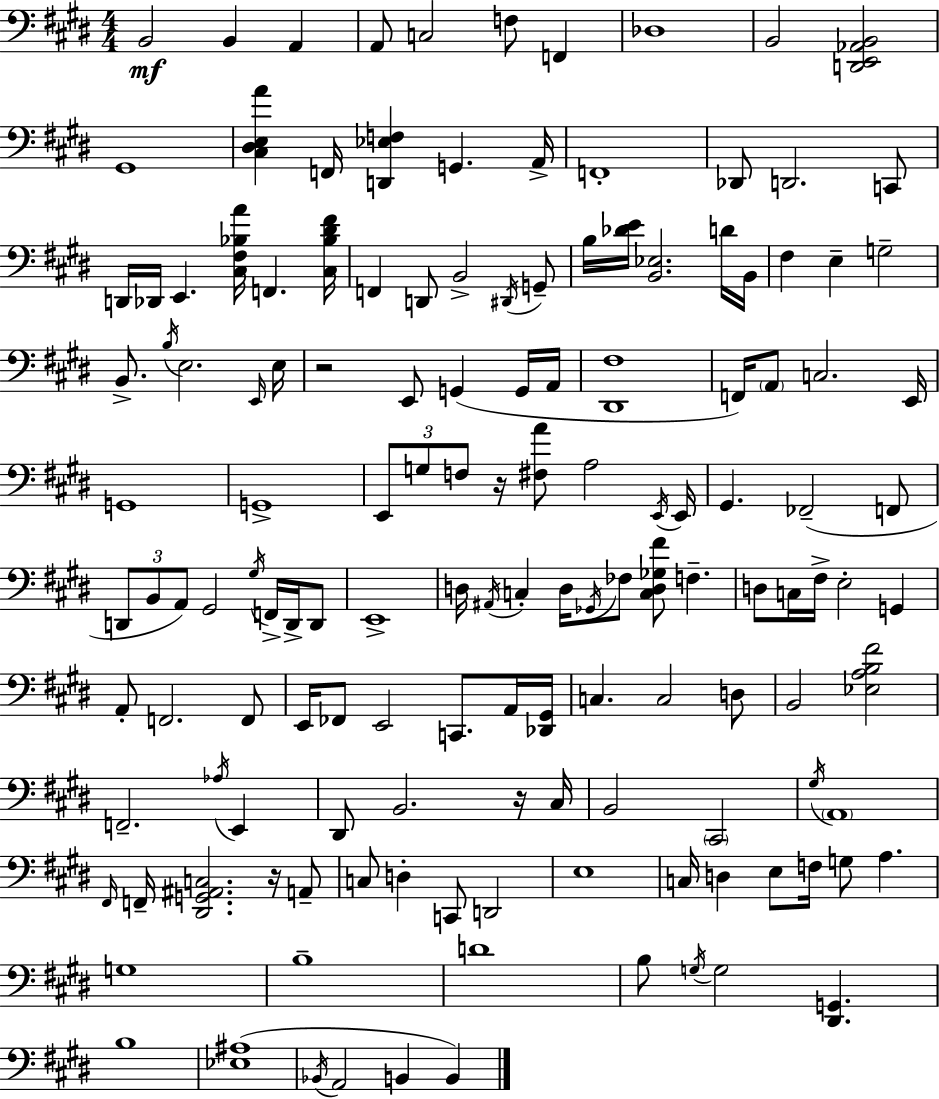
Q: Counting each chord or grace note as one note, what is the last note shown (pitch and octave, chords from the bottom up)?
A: B2